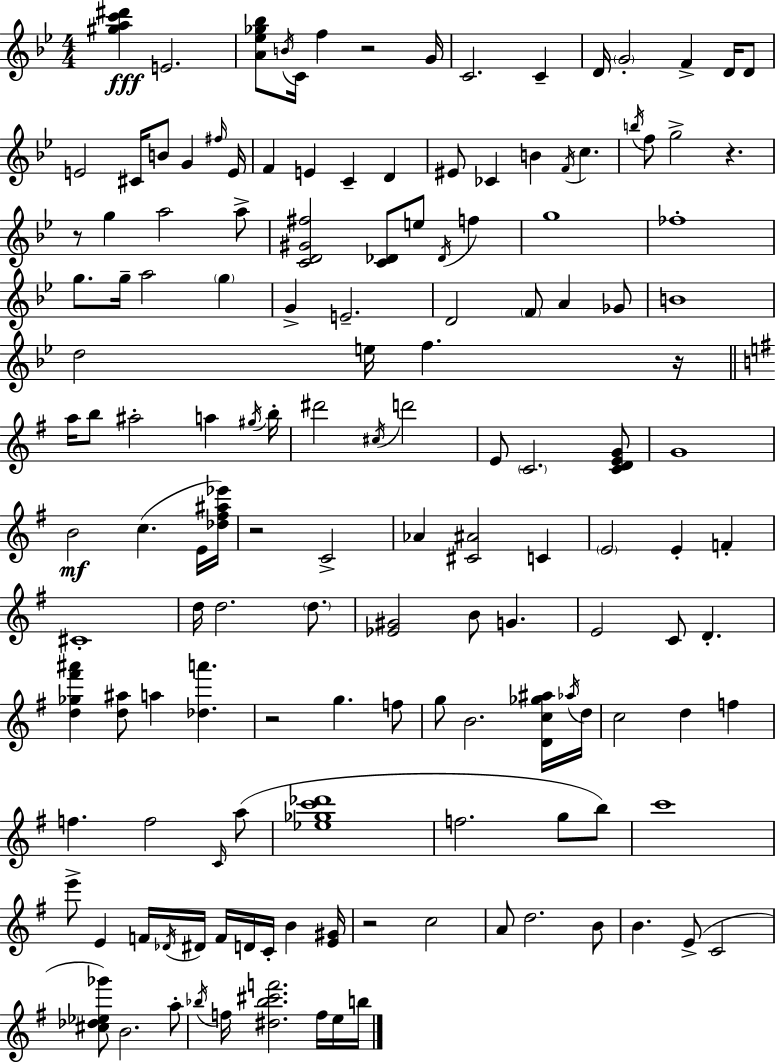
[G#5,A5,C6,D#6]/q E4/h. [A4,Eb5,Gb5,Bb5]/e {B4/s} C4/s F5/q R/h G4/s C4/h. C4/q D4/s G4/h F4/q D4/s D4/e E4/h C#4/s B4/e G4/q {F#5/s} E4/s F4/q E4/q C4/q D4/q E#4/e Cb4/q B4/q {F4/s} C5/q. {B5/s} F5/e G5/h R/q. R/e G5/q A5/h A5/e [C4,D4,G#4,F#5]/h [C4,Db4]/e E5/e {Db4/s} F5/q G5/w Fb5/w G5/e. G5/s A5/h G5/q G4/q E4/h. D4/h F4/e A4/q Gb4/e B4/w D5/h E5/s F5/q. R/s A5/s B5/e A#5/h A5/q {G#5/s} B5/s D#6/h {C#5/s} D6/h E4/e C4/h. [C4,D4,E4,G4]/e G4/w B4/h C5/q. E4/s [Db5,F#5,A#5,Eb6]/s R/h C4/h Ab4/q [C#4,A#4]/h C4/q E4/h E4/q F4/q C#4/w D5/s D5/h. D5/e. [Eb4,G#4]/h B4/e G4/q. E4/h C4/e D4/q. [D5,Gb5,F#6,A#6]/q [D5,A#5]/e A5/q [Db5,A6]/q. R/h G5/q. F5/e G5/e B4/h. [D4,C5,Gb5,A#5]/s {Ab5/s} D5/s C5/h D5/q F5/q F5/q. F5/h {C4/s} A5/e [Eb5,Gb5,C6,Db6]/w F5/h. G5/e B5/e C6/w E6/e E4/q F4/s {Db4/s} D#4/s F4/s D4/s C4/s B4/q [E4,G#4]/s R/h C5/h A4/e D5/h. B4/e B4/q. E4/e C4/h [C#5,Db5,Eb5,Gb6]/e B4/h. A5/e {Bb5/s} F5/s [D#5,Bb5,C#6,F6]/h. F5/s E5/s B5/s